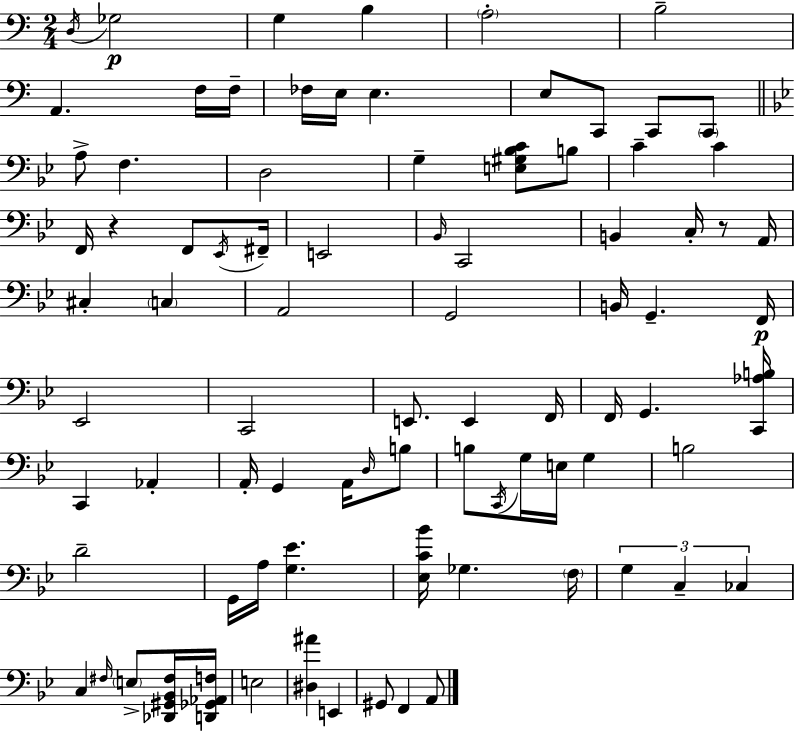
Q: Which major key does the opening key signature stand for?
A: C major